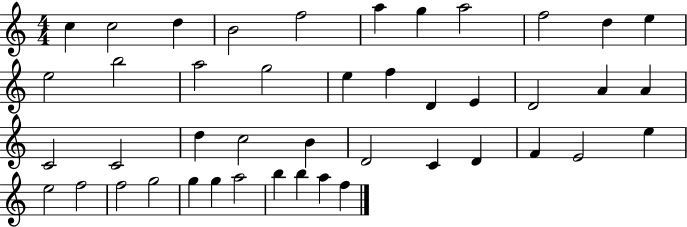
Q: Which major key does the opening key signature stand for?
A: C major